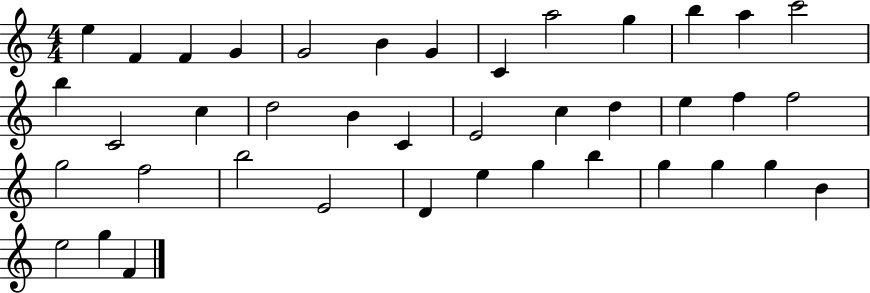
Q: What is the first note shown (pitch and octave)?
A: E5